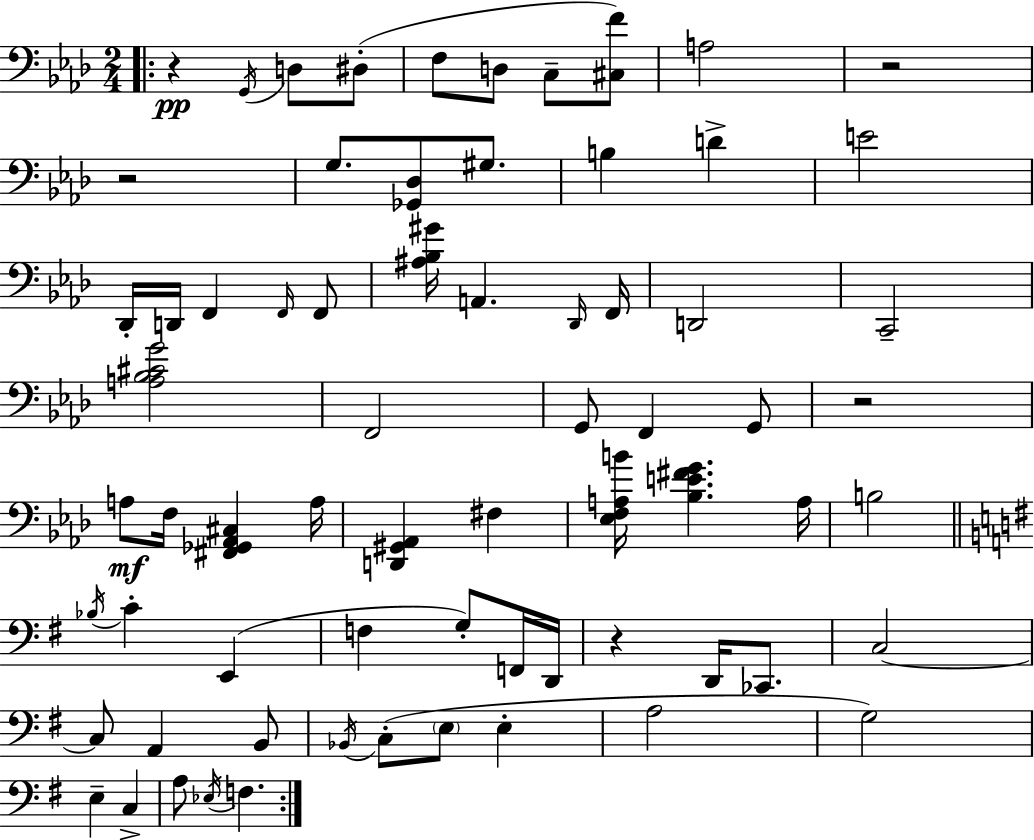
{
  \clef bass
  \numericTimeSignature
  \time 2/4
  \key aes \major
  \repeat volta 2 { \bar ".|:" r4\pp \acciaccatura { g,16 } d8 dis8-.( | f8 d8 c8-- <cis f'>8) | a2 | r2 | \break r2 | g8. <ges, des>8 gis8. | b4 d'4-> | e'2 | \break des,16-. d,16 f,4 \grace { f,16 } f,8 | <ais bes gis'>16 a,4. \grace { des,16 } f,16 | d,2 | c,2-- | \break <a bes cis' g'>2 | f,2 | g,8 f,4 g,8 | r2 | \break a8\mf f16 <fis, ges, aes, cis>4 a16 | <d, gis, aes,>4 fis4 | <ees f a b'>16 <bes e' fis' g'>4. a16 | b2 | \break \bar "||" \break \key g \major \acciaccatura { bes16 } c'4-. e,4( | f4 g8-.) f,16 d,16 | r4 d,16 ces,8. | c2~ | \break c8 a,4 b,8 | \acciaccatura { bes,16 }( c8-. \parenthesize e8 e4-. | a2 | g2) | \break e4-- c4-> | a8 \acciaccatura { ees16 } f4. | }
}